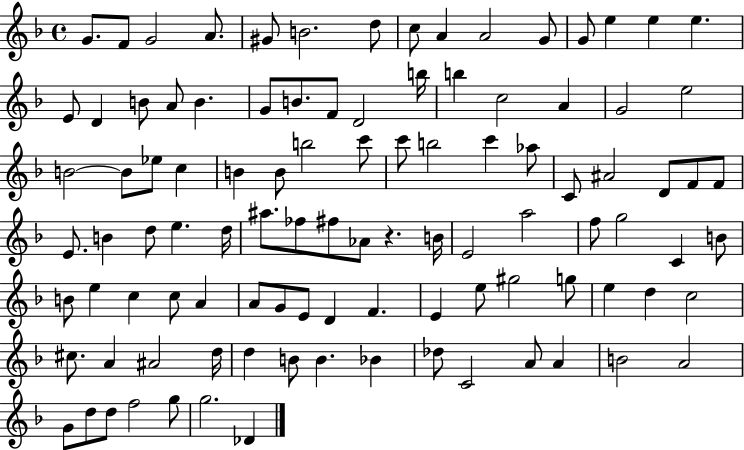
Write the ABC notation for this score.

X:1
T:
M:C
L:1/8
K:F
G3/2 F G4 A3/2 | ^G =B6 d | c A2 A4 G | G e2 e2 e3 |
E D2 =B A =B3 | G =B3/2 F D4 =b/2 | =b2 c4 A2 | G4 e4 |
=B4- =B _e c2 | =B2 =B =b4 c' | c' =b4 c'2 _a | C ^A4 D F F |
E3/2 =B2 d e3 d/2 | ^a3/2 _f ^f _A z3 =B/2 | E4 a4 | f g4 C2 =B |
=B e2 c2 c A2 | A G E D2 F3 | E2 e ^g4 =g | e2 d2 c4 |
^c3/2 A2 ^A4 d/2 | d2 =B =B3 _B2 | _d C4 A A2 | =B4 A4 |
G d d f4 g | g6 _D2 |]